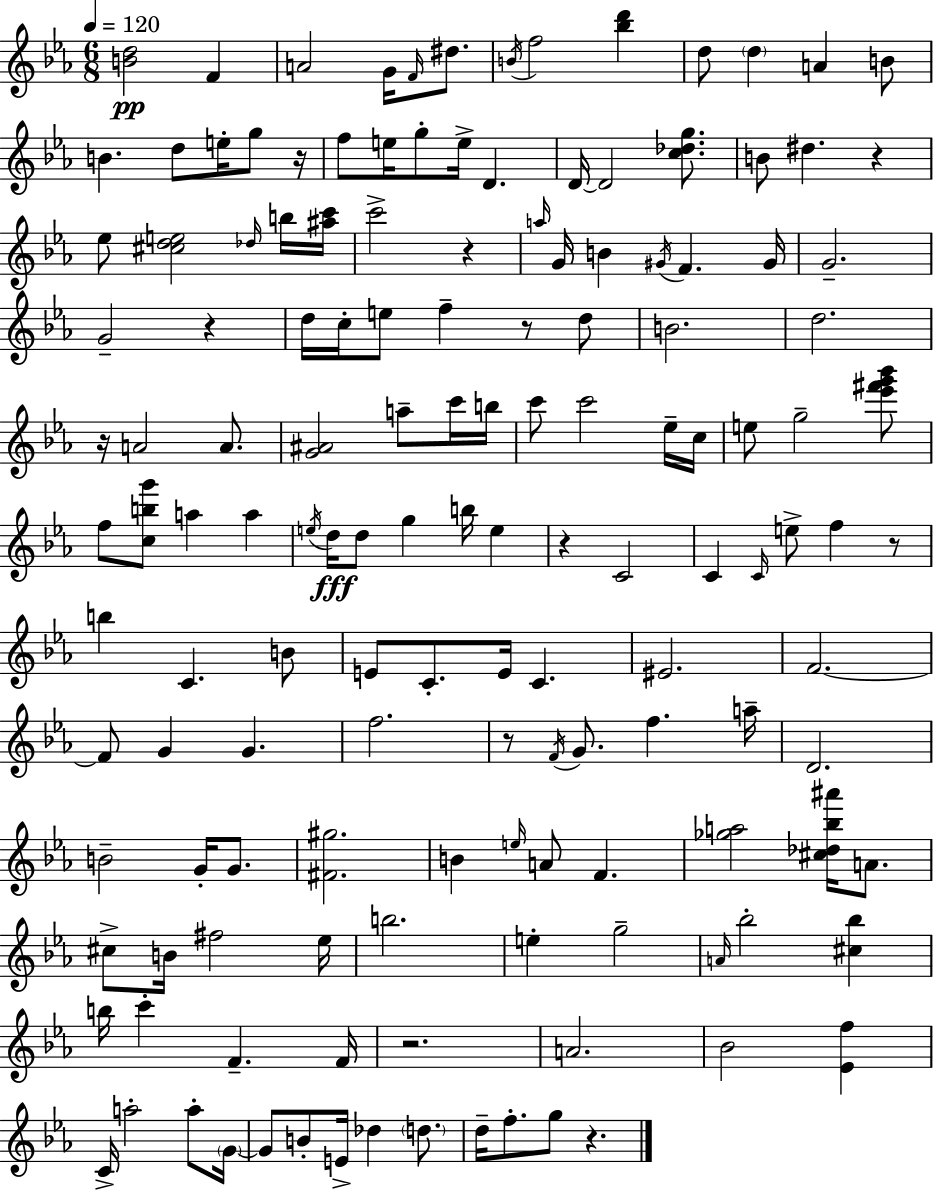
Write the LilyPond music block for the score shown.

{
  \clef treble
  \numericTimeSignature
  \time 6/8
  \key c \minor
  \tempo 4 = 120
  <b' d''>2\pp f'4 | a'2 g'16 \grace { f'16 } dis''8. | \acciaccatura { b'16 } f''2 <bes'' d'''>4 | d''8 \parenthesize d''4 a'4 b'8 | \break b'4. d''8 e''16-. g''8 r16 | f''8 e''16 g''8-. e''16-> d'4. | d'16~ d'2 <c'' des'' g''>8. | b'8 dis''4. r4 | \break ees''8 <cis'' d'' e''>2 \grace { des''16 } b''16 <ais'' c'''>16 | c'''2-> r4 | \grace { a''16 } g'16 b'4 \acciaccatura { gis'16 } f'4. gis'16 | g'2.-- | \break g'2-- r4 | d''16 c''16-. e''8 f''4-- r8 d''8 | b'2. | d''2. | \break r16 a'2 a'8. | <g' ais'>2 a''8-- c'''16 b''16 | c'''8 c'''2 ees''16-- c''16 | e''8 g''2-- <ees''' fis''' g''' bes'''>8 | \break f''8 <c'' b'' g'''>8 a''4 a''4 | \acciaccatura { e''16 } d''16\fff d''8 g''4 b''16 e''4 | r4 c'2 | c'4 \grace { c'16 } e''8-> f''4 r8 | \break b''4 c'4. b'8 | e'8 c'8.-. e'16 c'4. | eis'2. | f'2.~ | \break f'8 g'4 g'4. | f''2. | r8 \acciaccatura { f'16 } g'8. f''4. a''16-- | d'2. | \break b'2-- g'16-. g'8. | <fis' gis''>2. | b'4 \grace { e''16 } a'8 f'4. | <ges'' a''>2 <cis'' des'' bes'' ais'''>16 a'8. | \break cis''8-> b'16 fis''2 ees''16 | b''2. | e''4-. g''2-- | \grace { a'16 } bes''2-. <cis'' bes''>4 | \break b''16 c'''4-. f'4.-- f'16 | r2. | a'2. | bes'2 <ees' f''>4 | \break c'16-> a''2-. a''8-. \parenthesize g'16~ | g'8 b'8-. e'16-> des''4 \parenthesize d''8. | d''16-- f''8.-. g''8 r4. | \bar "|."
}